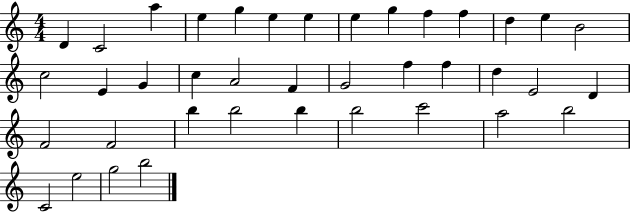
D4/q C4/h A5/q E5/q G5/q E5/q E5/q E5/q G5/q F5/q F5/q D5/q E5/q B4/h C5/h E4/q G4/q C5/q A4/h F4/q G4/h F5/q F5/q D5/q E4/h D4/q F4/h F4/h B5/q B5/h B5/q B5/h C6/h A5/h B5/h C4/h E5/h G5/h B5/h